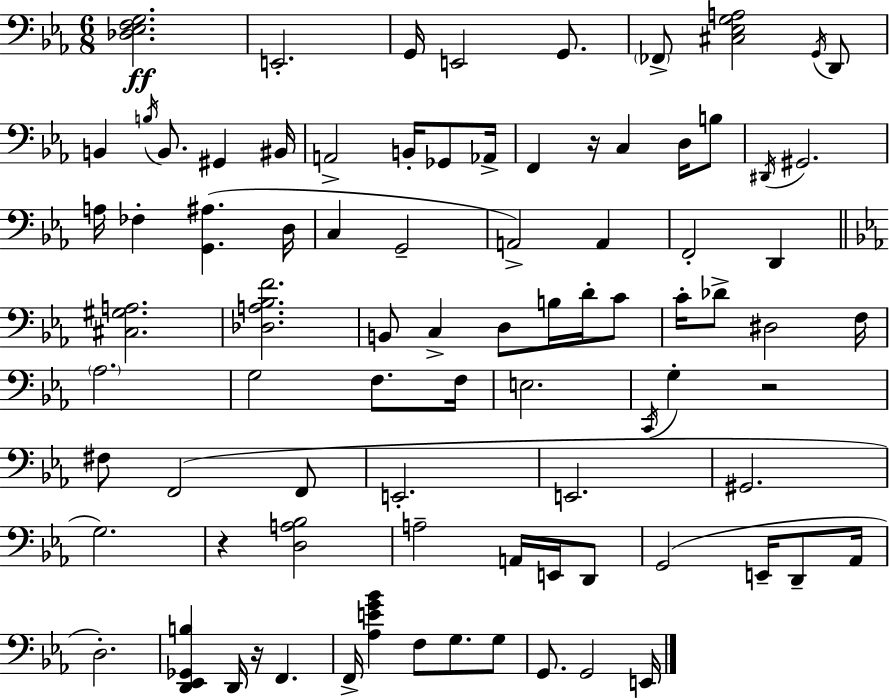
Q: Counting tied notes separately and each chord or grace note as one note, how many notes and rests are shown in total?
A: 85